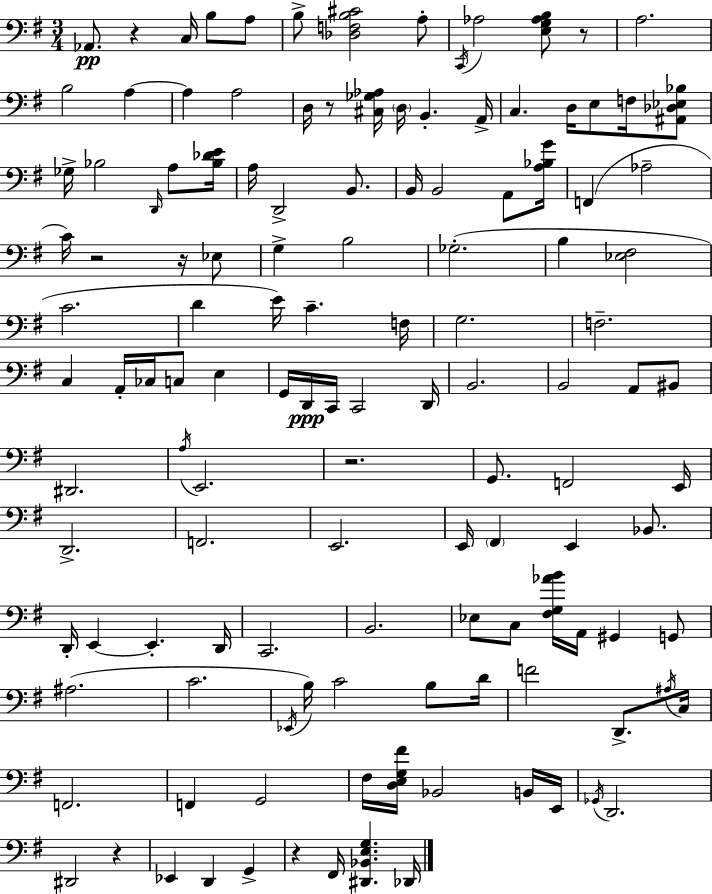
Ab2/e. R/q C3/s B3/e A3/e B3/e [Db3,F3,B3,C#4]/h A3/e {C2/s} Ab3/h [E3,G3,Ab3,B3]/e R/e A3/h. B3/h A3/q A3/q A3/h D3/s R/e [C#3,Gb3,Ab3]/s D3/s B2/q. A2/s C3/q. D3/s E3/e F3/s [A#2,Db3,Eb3,Bb3]/e Gb3/s Bb3/h {D2/s} A3/e [Bb3,Db4,E4]/s A3/s D2/h B2/e. B2/s B2/h A2/e [A3,Bb3,G4]/s F2/q Ab3/h C4/s R/h R/s Eb3/e G3/q B3/h Gb3/h. B3/q [Eb3,F#3]/h C4/h. D4/q E4/s C4/q. F3/s G3/h. F3/h. C3/q A2/s Cb3/s C3/e E3/q G2/s D2/s C2/s C2/h D2/s B2/h. B2/h A2/e B#2/e D#2/h. {A3/s} E2/h. R/h. G2/e. F2/h E2/s D2/h. F2/h. E2/h. E2/s F#2/q E2/q Bb2/e. D2/s E2/q E2/q. D2/s C2/h. B2/h. Eb3/e C3/e [F#3,G3,Ab4,B4]/s A2/s G#2/q G2/e A#3/h. C4/h. {Eb2/s} B3/s C4/h B3/e D4/s F4/h D2/e. {A#3/s} C3/s F2/h. F2/q G2/h F#3/s [D3,E3,G3,F#4]/s Bb2/h B2/s E2/s {Gb2/s} D2/h. D#2/h R/q Eb2/q D2/q G2/q R/q F#2/s [D#2,Bb2,E3,G3]/q. Db2/s